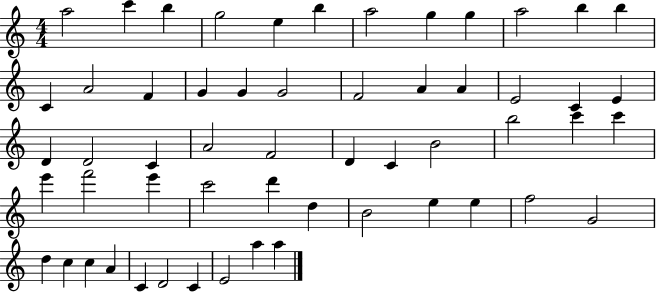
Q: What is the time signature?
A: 4/4